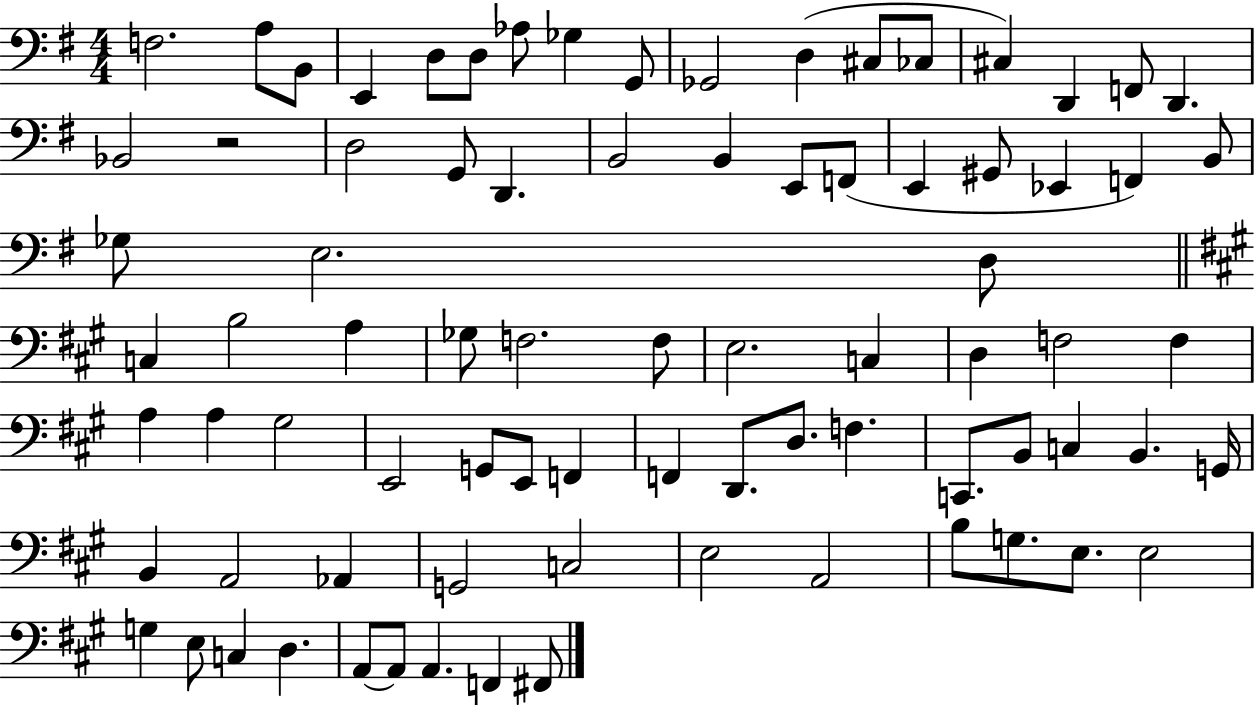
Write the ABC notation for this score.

X:1
T:
M:4/4
L:1/8
K:G clef=bass
=F,6 A, B,, | E,,2 D, D, _A, _G,2 =G,, | _G,,4 (D,2 ^C, _C, | ^C,2) D,,2 =F,, D,,3 |
_B,,4 z4 | D,4 G,, D,,3 | B,,4 B,,2 E,, (=F,, | E,,2 ^G,, _E,,2 =F,,2) B,, |
_G, E,6 D, ||
K:A clef=bass
=C,2 B,4 A,2 | _G, =F,6 =F, | E,6 =C,2 | D,2 =F,4 =F,2 |
A,2 A,2 G,4 | E,,4 =G,, E,, =F,,2 | =F,,2 D,,3/2 D,3/2 =F,3 | =C,,3/2 B,, =C,2 B,,3 =G,,/2 |
B,,2 A,,4 _A,,2 | =G,,4 =C,4 | E,4 A,,4 | B, =G,3/2 E,3/2 E,4 |
=G,2 E, =C,2 D,3 | A,,- A,, A,,3 =F,,2 ^F,, |]